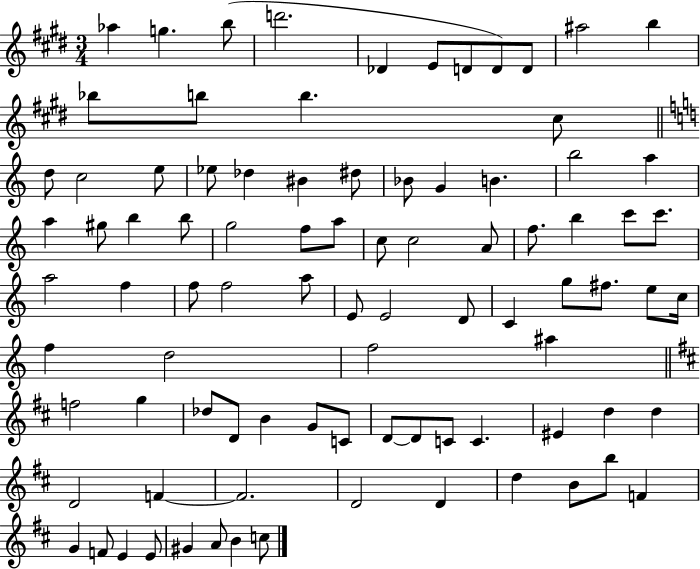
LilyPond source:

{
  \clef treble
  \numericTimeSignature
  \time 3/4
  \key e \major
  aes''4 g''4. b''8( | d'''2. | des'4 e'8 d'8 d'8) d'8 | ais''2 b''4 | \break bes''8 b''8 b''4. cis''8 | \bar "||" \break \key a \minor d''8 c''2 e''8 | ees''8 des''4 bis'4 dis''8 | bes'8 g'4 b'4. | b''2 a''4 | \break a''4 gis''8 b''4 b''8 | g''2 f''8 a''8 | c''8 c''2 a'8 | f''8. b''4 c'''8 c'''8. | \break a''2 f''4 | f''8 f''2 a''8 | e'8 e'2 d'8 | c'4 g''8 fis''8. e''8 c''16 | \break f''4 d''2 | f''2 ais''4 | \bar "||" \break \key b \minor f''2 g''4 | des''8 d'8 b'4 g'8 c'8 | d'8~ d'8 c'8 c'4. | eis'4 d''4 d''4 | \break d'2 f'4~ | f'2. | d'2 d'4 | d''4 b'8 b''8 f'4 | \break g'4 f'8 e'4 e'8 | gis'4 a'8 b'4 c''8 | \bar "|."
}